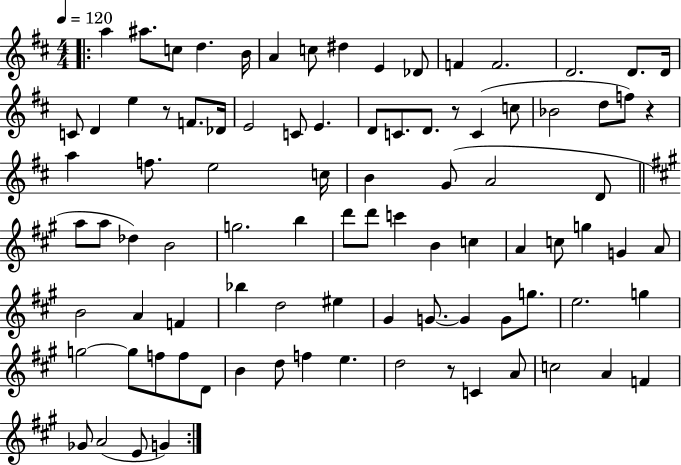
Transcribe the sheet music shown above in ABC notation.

X:1
T:
M:4/4
L:1/8
Q:1/4=120
K:D
|: a2 ^a3/2 =c d3 B/2 | A2 =c ^d2 E2 _D | =F2 =F6 | D6 D3/2 D/2 |
=C D2 e2 z =F3/2 _D/2 | E4 =C E3 | D =C3/2 D3/2 z (=C2 =c | _B4 d =f) z2 |
a2 =f3/2 e4 =c/2 | B2 (G A4 D ||
K:A
a a _d2) B4 | =g6 b2 | d' d' =c'2 B2 =c2 | A2 =c =g2 =G2 A |
B4 A2 =F2 | _b2 d4 ^e2 | G2 =G3/2- =G2 =G =g3/2 | e6 =g2 |
=g4- =g =f =f D | B2 d =f2 e3 | d4 z =C2 A | =c4 A2 =F2 |
_G (A4 E =G2) :|